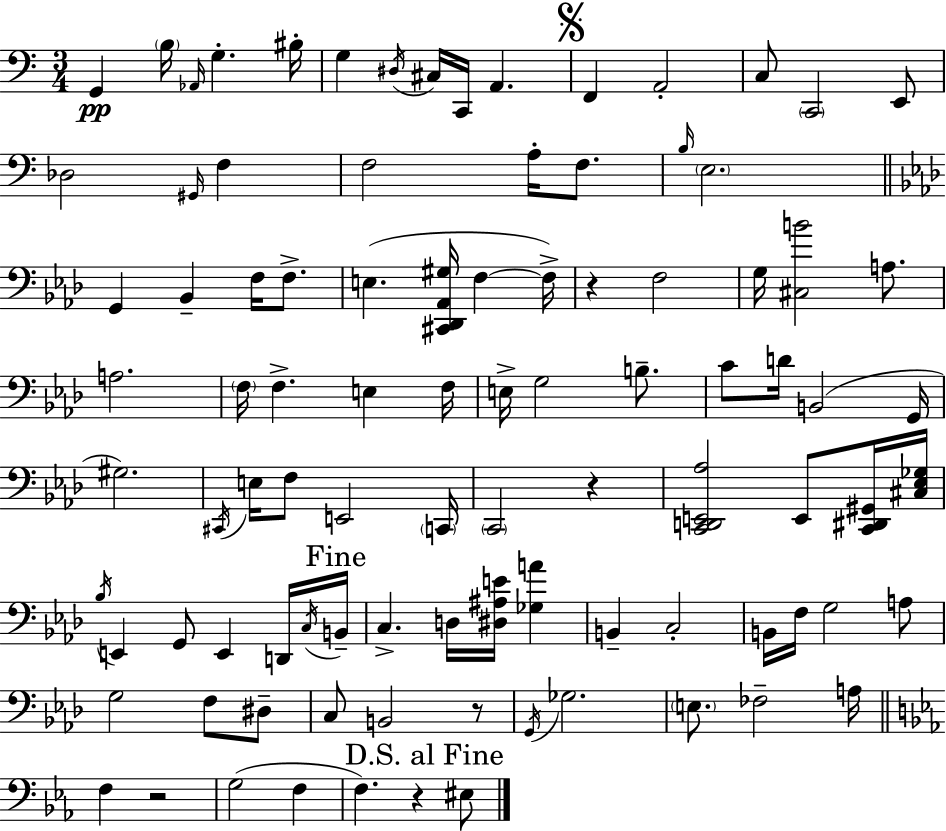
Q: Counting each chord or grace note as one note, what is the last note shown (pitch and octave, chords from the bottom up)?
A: E#3